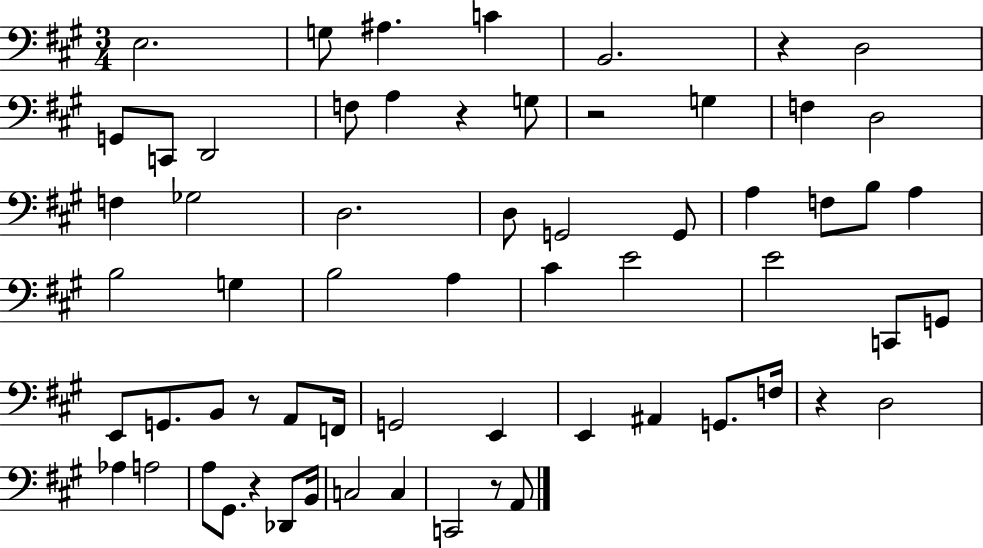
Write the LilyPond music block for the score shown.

{
  \clef bass
  \numericTimeSignature
  \time 3/4
  \key a \major
  e2. | g8 ais4. c'4 | b,2. | r4 d2 | \break g,8 c,8 d,2 | f8 a4 r4 g8 | r2 g4 | f4 d2 | \break f4 ges2 | d2. | d8 g,2 g,8 | a4 f8 b8 a4 | \break b2 g4 | b2 a4 | cis'4 e'2 | e'2 c,8 g,8 | \break e,8 g,8. b,8 r8 a,8 f,16 | g,2 e,4 | e,4 ais,4 g,8. f16 | r4 d2 | \break aes4 a2 | a8 gis,8. r4 des,8 b,16 | c2 c4 | c,2 r8 a,8 | \break \bar "|."
}